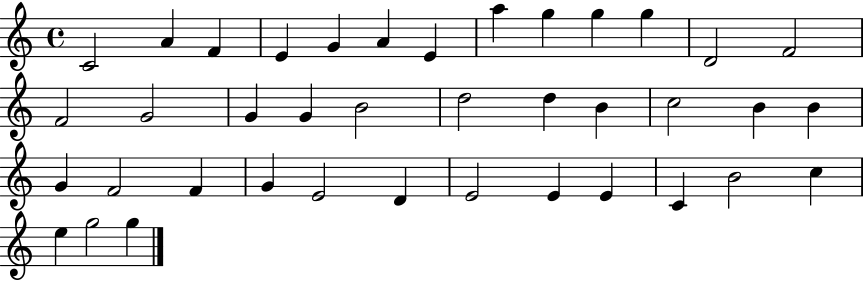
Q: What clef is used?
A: treble